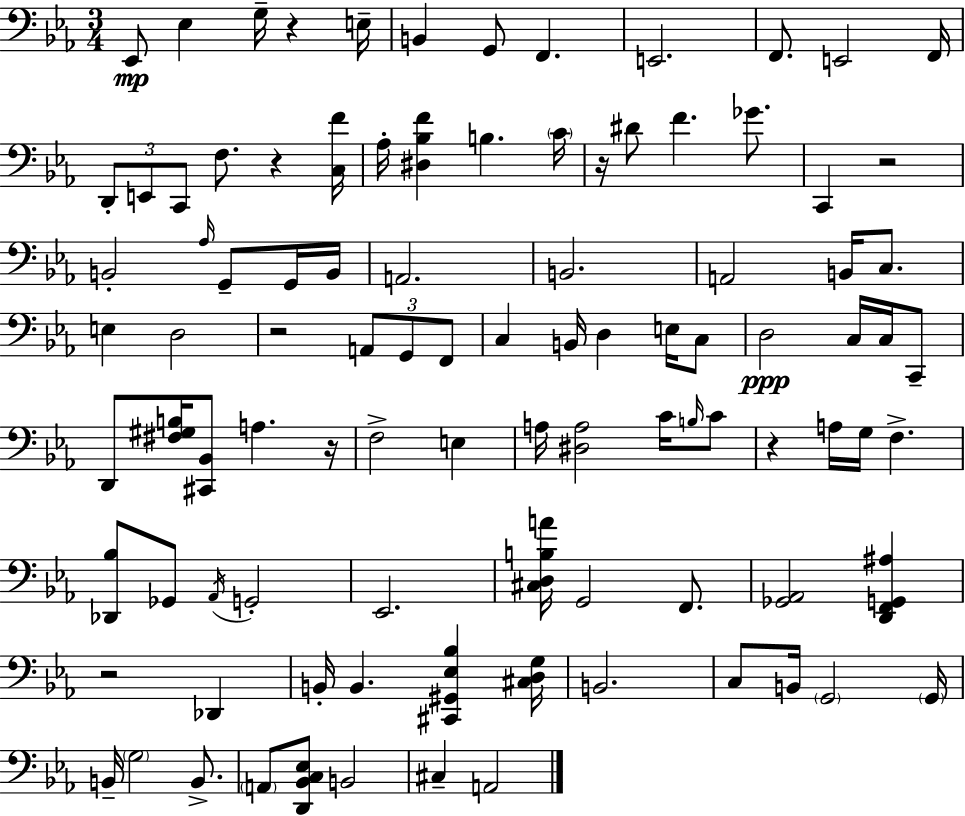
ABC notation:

X:1
T:
M:3/4
L:1/8
K:Cm clef=bass
!mp!E,, E,2 !tenuto!G,/2 z2 !tenuto!=E,/2 | =B,,2 G,, F,,3 | =E,,6 | F,,3/2 =E,,4 F,,/2 |
(3.D,, =E,, C,, F,3/2 z2 [C,F]/2 | .A,/2 [^D,B,F]2 =B,3 C/2 | z/2 ^D F3 _G3/2 | C,,2 z4 |
.=B,,4 {A,/2} !tenuto!G,, G,,/2 =B,,/2 | =A,,6 | =B,,6 | =A,,4 =B,,/2 C,3/2 |
=E,2 D,4 | z4 (3=A,, G,, F,, | C,2 =B,,/2 D,2 =E,/2 C, | !ppp!D,4 C,/2 C,/2 !tenuto!C,, |
D,, [^F,^G,=B,]/2 [^C,,_B,,] =A,3 z/2 | !accent!F,4 =E,2 | =A,/2 [^D,=A,]4 C/2 {=B,/2} C | z2 =A,/2 G,/2 !accent!F,3 |
[_D,,B,] _G,, {/A,,/2} .=G,,4 | E,,6 | [^C,D,=B,=A]/2 G,,4 F,,3/2 | [_G,,A,,]4 [D,,F,,=G,,^A,]2 |
z4 _D,,2 | .=B,,/2 =B,,3 [^C,,^G,,E,_B,]2 [^C,D,=G,]/2 | =B,,6 | C, =B,,/2 G,,4 G,,/2 |
!tenuto!=B,,/2 G,4 !accent!=B,,3/2 | =A,, [D,,B,,C,E,] =B,,4 | !tenuto!^C,2 =A,,4 |]